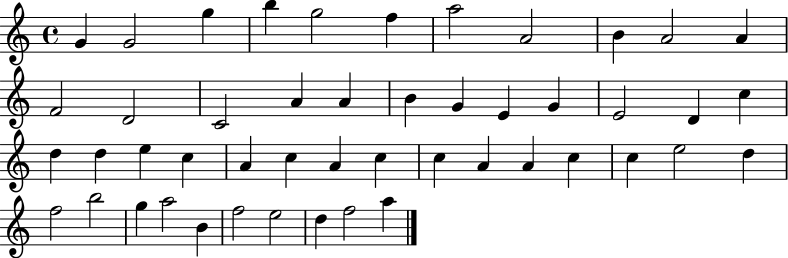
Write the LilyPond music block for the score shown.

{
  \clef treble
  \time 4/4
  \defaultTimeSignature
  \key c \major
  g'4 g'2 g''4 | b''4 g''2 f''4 | a''2 a'2 | b'4 a'2 a'4 | \break f'2 d'2 | c'2 a'4 a'4 | b'4 g'4 e'4 g'4 | e'2 d'4 c''4 | \break d''4 d''4 e''4 c''4 | a'4 c''4 a'4 c''4 | c''4 a'4 a'4 c''4 | c''4 e''2 d''4 | \break f''2 b''2 | g''4 a''2 b'4 | f''2 e''2 | d''4 f''2 a''4 | \break \bar "|."
}